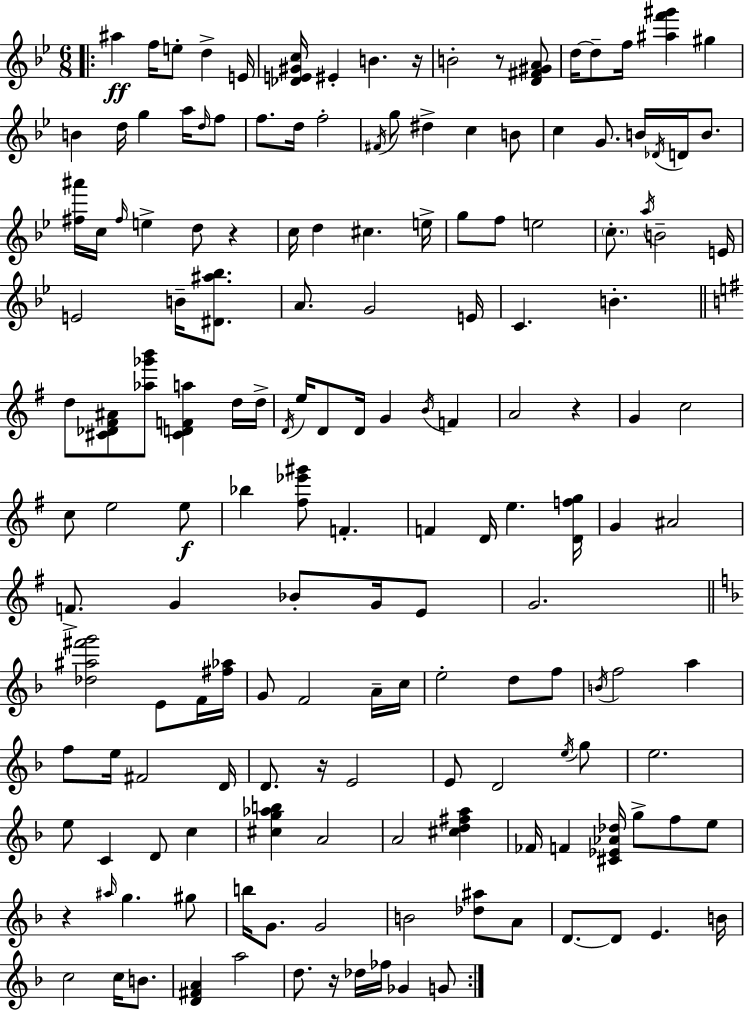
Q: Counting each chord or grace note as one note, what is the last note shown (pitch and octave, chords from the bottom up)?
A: G4